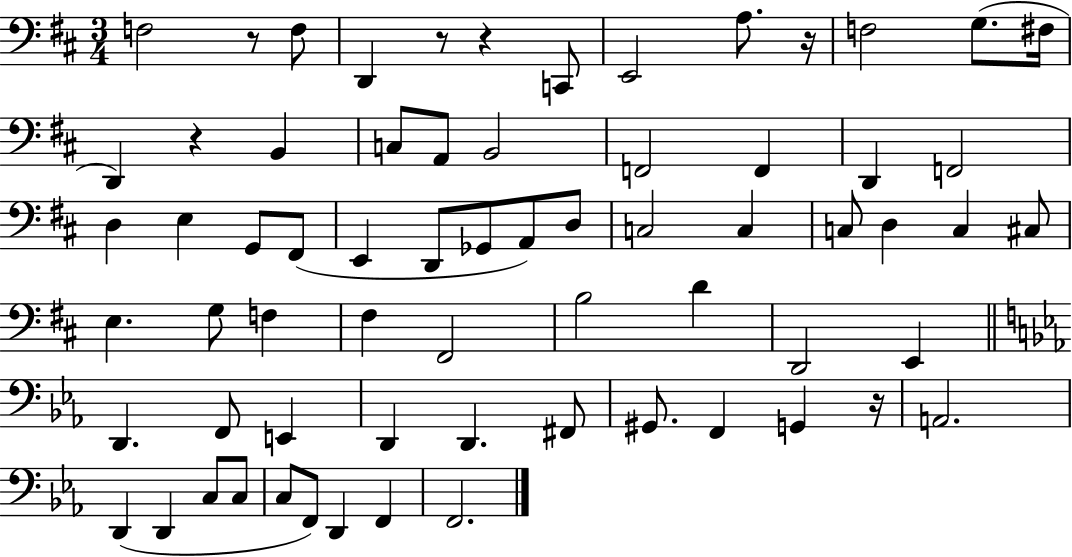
X:1
T:
M:3/4
L:1/8
K:D clef=bass
=F,4 z =F, | D,,2 z z2 =C,, | E,,4 A,3/2 z/2 | =F,4 (G,3/2 ^F,/2 |
D,,2) z2 B,,2 | =C, A,, B,,4 | =F,,4 =F,,2 | D,,2 =F,,4 |
D,2 E,2 G,, (F,, | E,,2 D,, _G,, A,,) D, | =C,4 =C,2 | =C, D,2 =C,2 ^C, |
E,3 G, =F,2 | F,2 F,,4 | B,4 D2 | D,,4 E,,2 ||
K:Eb clef=bass
D,,3 F,, =E,,2 | D,,2 D,,3 ^F,, | ^G,,3/2 F,,2 =G,,2 z/2 | =A,,6 |
(D,,2 D,,2 C, C, | C, F,,) D,,2 F,,2 | F,,6 |]